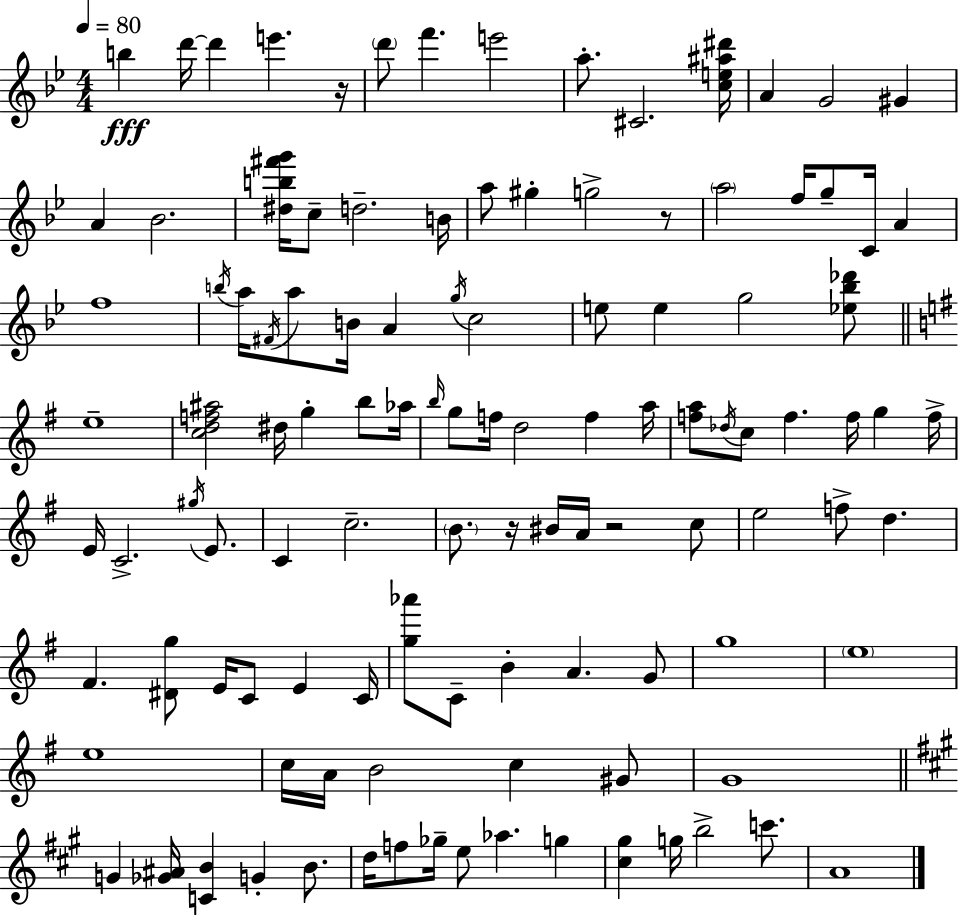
B5/q D6/s D6/q E6/q. R/s D6/e F6/q. E6/h A5/e. C#4/h. [C5,E5,A#5,D#6]/s A4/q G4/h G#4/q A4/q Bb4/h. [D#5,B5,F#6,G6]/s C5/e D5/h. B4/s A5/e G#5/q G5/h R/e A5/h F5/s G5/e C4/s A4/q F5/w {B5/s} A5/s {F#4/s} A5/e B4/s A4/q {G5/s} C5/h E5/e E5/q G5/h [Eb5,Bb5,Db6]/e E5/w [C5,D5,F5,A#5]/h D#5/s G5/q B5/e Ab5/s {B5/s} G5/e F5/s D5/h F5/q A5/s [F5,A5]/e {Db5/s} C5/e F5/q. F5/s G5/q F5/s E4/s C4/h. {G#5/s} E4/e. C4/q C5/h. B4/e. R/s B#4/s A4/s R/h C5/e E5/h F5/e D5/q. F#4/q. [D#4,G5]/e E4/s C4/e E4/q C4/s [G5,Ab6]/e C4/e B4/q A4/q. G4/e G5/w E5/w E5/w C5/s A4/s B4/h C5/q G#4/e G4/w G4/q [Gb4,A#4]/s [C4,B4]/q G4/q B4/e. D5/s F5/e Gb5/s E5/e Ab5/q. G5/q [C#5,G#5]/q G5/s B5/h C6/e. A4/w